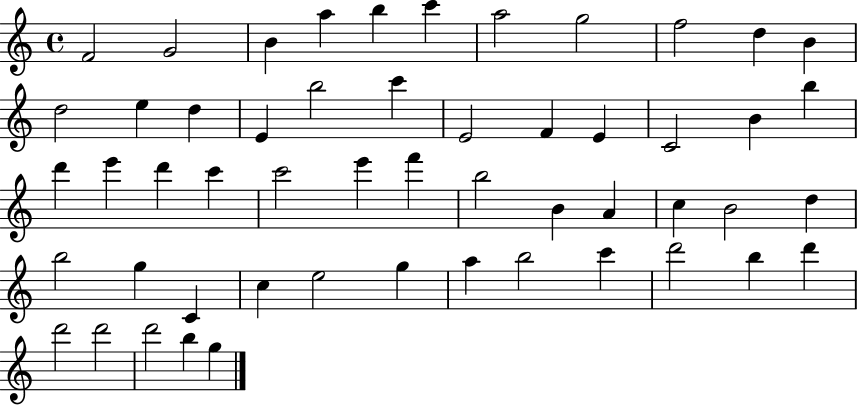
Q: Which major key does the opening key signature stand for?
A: C major